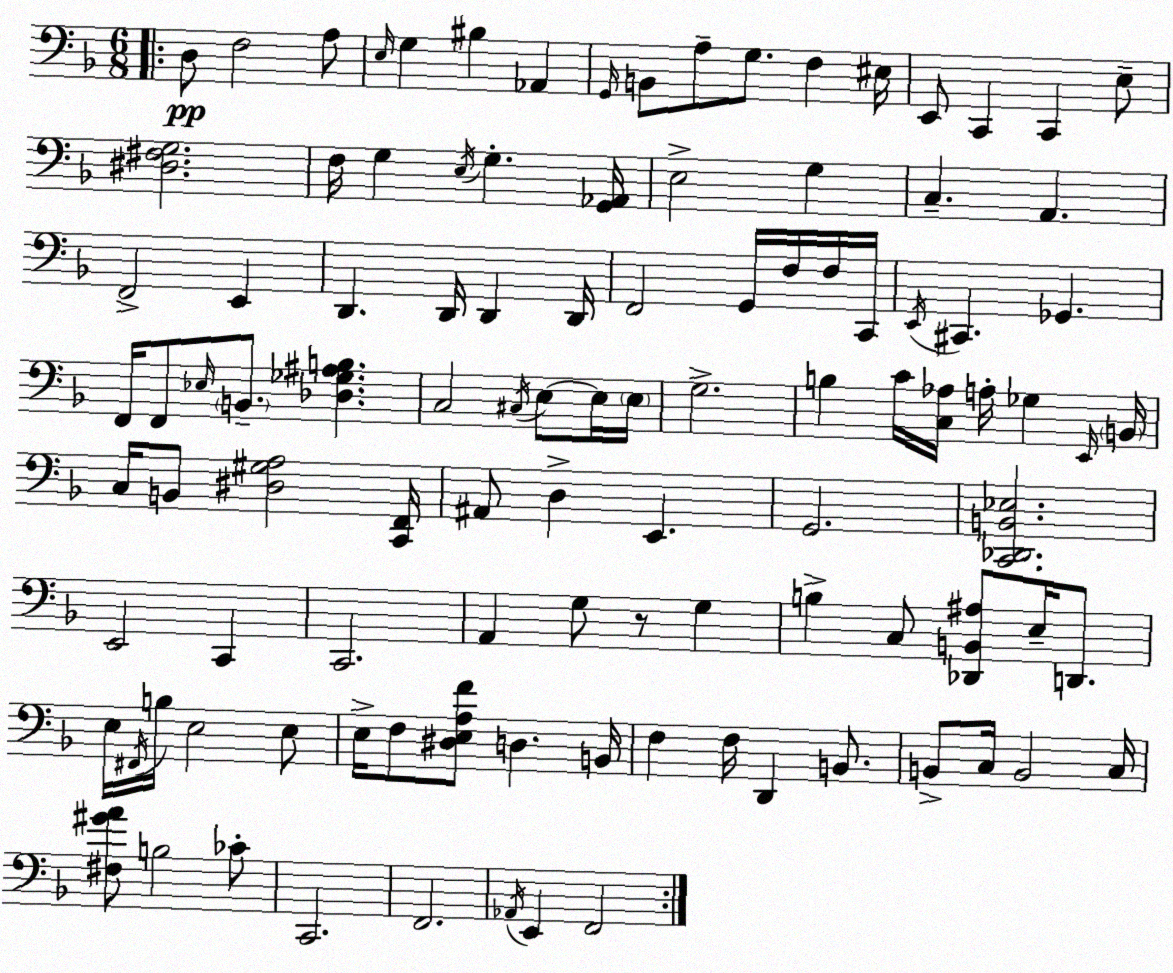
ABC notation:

X:1
T:
M:6/8
L:1/8
K:F clef=bass
|: !pp!D, F,4 A, | {E,/2} G,2 ^B,2 _A,,2 | {G,,/2} =B,, !tenuto!A, G,3/2 F,2 ^E,/2 | E,, C,,2 C,,2 !tenuto!E, |
[^D,^F,G,]6 | F,/2 G,2 {/E,/2} .G,3 [G,,_A,,]/2 | !accent!E,4 G,2 | !tenuto!C,3 A,,3 |
!accent!F,,4 E,,2 | D,,3 D,,/2 D,,2 D,,/2 | F,,4 G,,/2 F,/2 F,/2 C,,/2 | {/E,,/2} ^C,,3 _G,,3 |
F,,/2 F,, {_E,/2} !tenuto!=B,,3/2 [_D,_G,^A,=B,]3 | C,4 {/^C,/2} E,- E,/2 E,/2 | !accent!G,6 | =B,2 C/2 [C,_A,]/2 .=A,/2 _G,2 {E,,/2} =B,,/2 |
C,/2 =B,, [^D,^G,A,]4 [C,,F,,]/2 | ^A,, !accent!D,2 E,,3 | G,,6 | [C,,_D,,=B,,_E,]6 |
E,,4 C,,2 | C,,6 | A,,2 G, z G,2 | !accent!=B,2 C, [_D,,=B,,^A,] !tenuto!E,/2 =D,,3/2 |
E,/2 {/^F,,/2} =B,/2 E,4 E, | !accent!E,/2 F, [^D,E,A,F] =D,3 =B,,/2 | F,2 F,/2 D,,2 =B,,3/2 | !accent!=B,, C,/2 =B,,4 C,/2 |
[^F,^GA] =B,4 ._C | C,,6 | F,,6 | {/_A,,/2} E,,2 F,,4 :|